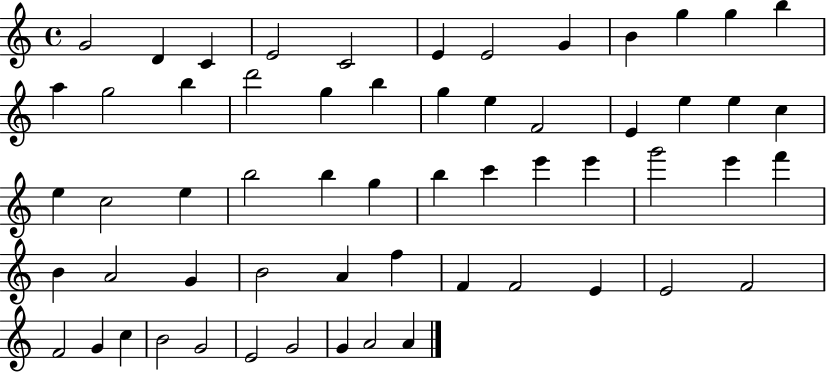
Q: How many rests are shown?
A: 0